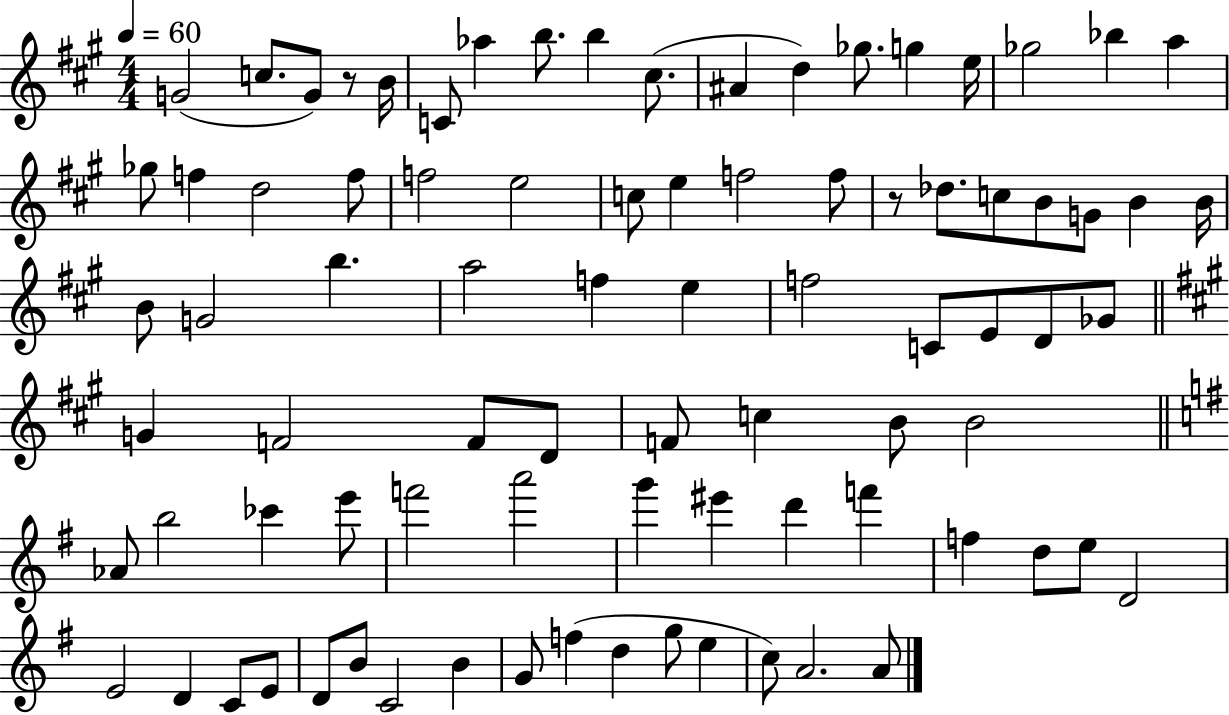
X:1
T:
M:4/4
L:1/8
Q:1/4=60
K:A
(=G4 =c3/2 =G) z B/2 | =C _a2 b3/2 b2 (^c3/2 | ^A2 d2) _g3/2 =g2 e/2 | _g4 _b2 a2 |
_g =f2 d4 =f | =f4 e4 | =c e2 =f4 =f | z _d3/2 =c B =G B2 B/2 |
B =G4 b3 | a4 =f2 e2 | =f4 =C E D _G ||
K:A
=G2 =F4 =F D | =F =c2 B B4 ||
K:G
_A b4 _c'2 e' | =f'4 a'4 | g'2 ^e'2 d'2 =f'2 | =f2 d e D4 |
E4 D2 C E | D B C4 B2 | G (=f2 d2 g e2 | c) A6 A |]